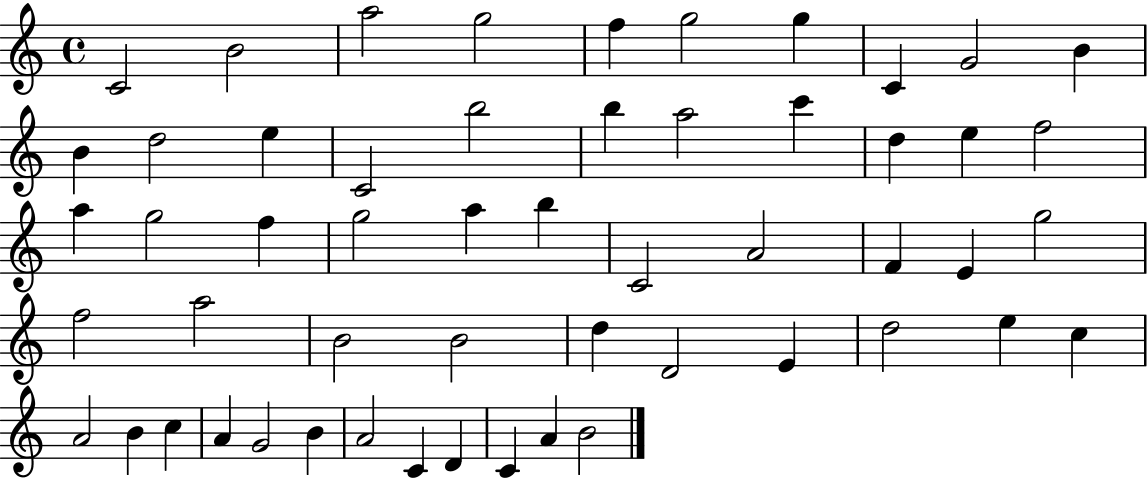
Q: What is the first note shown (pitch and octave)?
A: C4